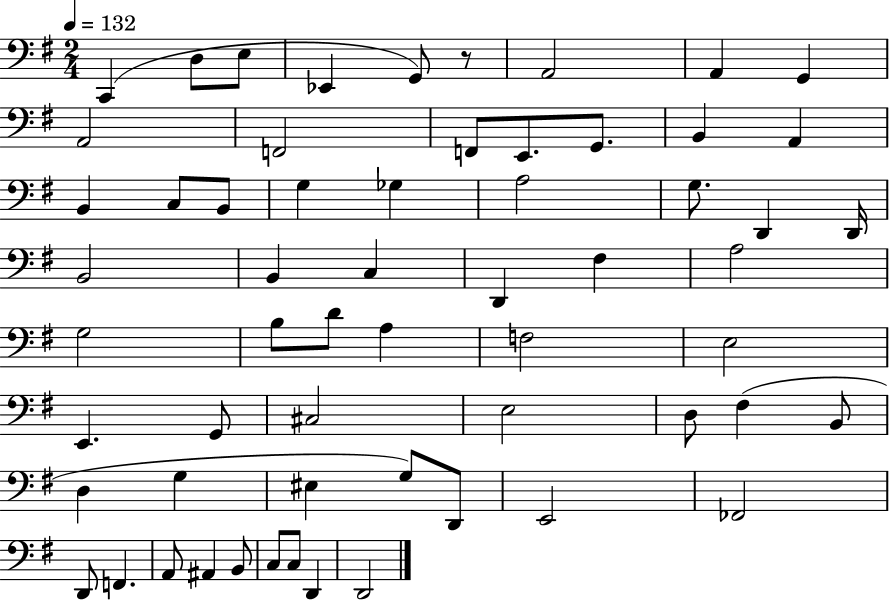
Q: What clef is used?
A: bass